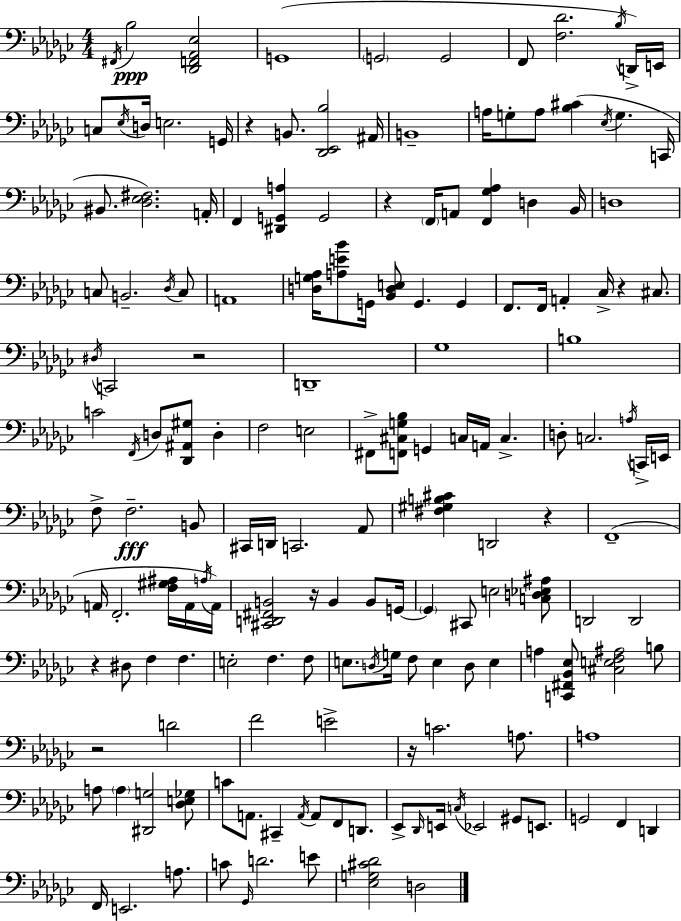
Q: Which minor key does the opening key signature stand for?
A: Eb minor